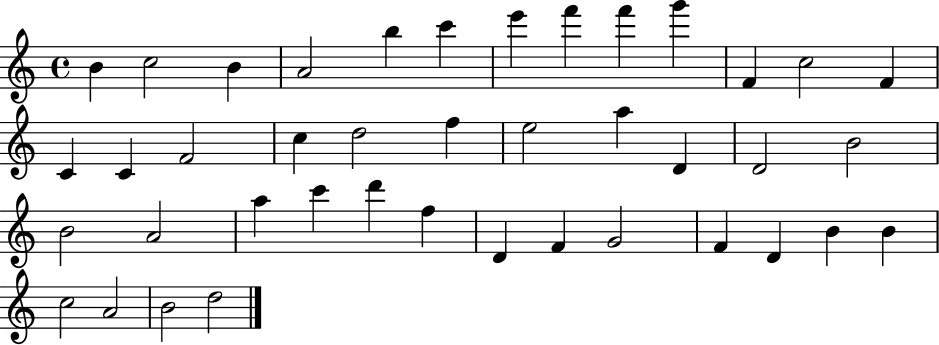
{
  \clef treble
  \time 4/4
  \defaultTimeSignature
  \key c \major
  b'4 c''2 b'4 | a'2 b''4 c'''4 | e'''4 f'''4 f'''4 g'''4 | f'4 c''2 f'4 | \break c'4 c'4 f'2 | c''4 d''2 f''4 | e''2 a''4 d'4 | d'2 b'2 | \break b'2 a'2 | a''4 c'''4 d'''4 f''4 | d'4 f'4 g'2 | f'4 d'4 b'4 b'4 | \break c''2 a'2 | b'2 d''2 | \bar "|."
}